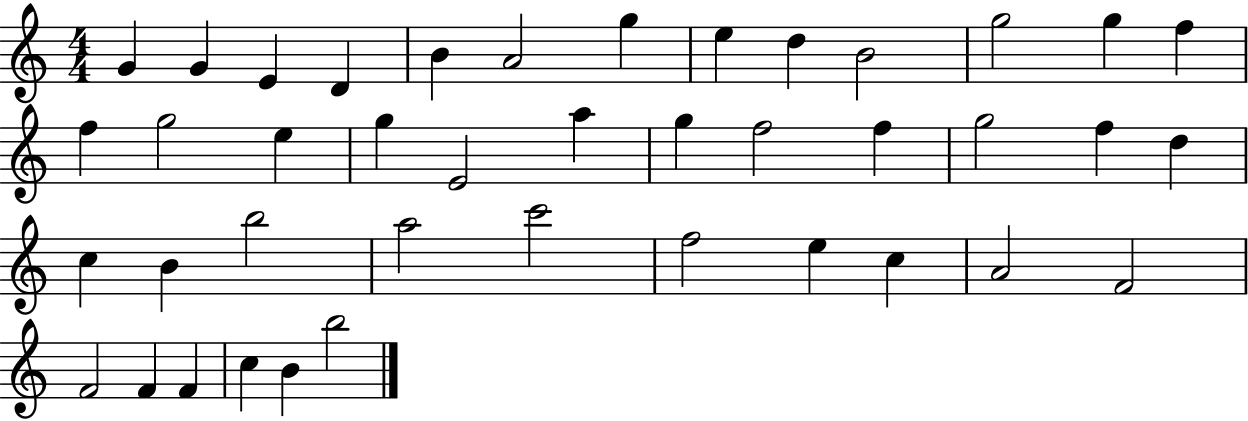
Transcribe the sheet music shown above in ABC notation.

X:1
T:
M:4/4
L:1/8
K:C
G2 G2 E2 D2 | B2 A4 g2 | e2 d2 B4 | g4 g2 f2 |
f2 g4 e2 | g2 E4 a2 | g2 f4 f2 | g4 f2 d2 |
c2 B2 b4 | a4 c'4 | f4 e2 c2 | A4 F4 |
F4 F2 F2 | c2 B2 b4 |]